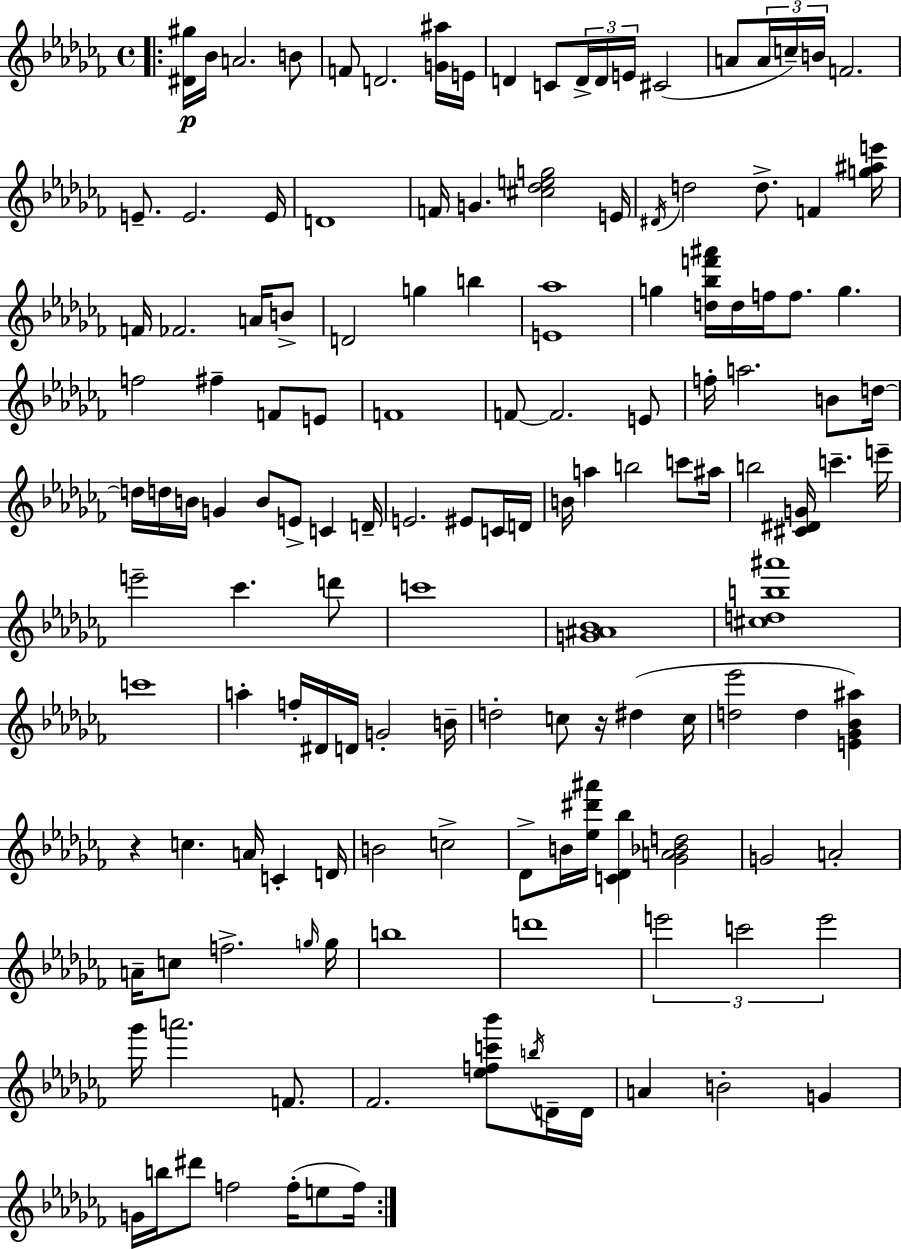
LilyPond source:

{
  \clef treble
  \time 4/4
  \defaultTimeSignature
  \key aes \minor
  \repeat volta 2 { \bar ".|:" <dis' gis''>16\p bes'16 a'2. b'8 | f'8 d'2. <g' ais''>16 e'16 | d'4 c'8 \tuplet 3/2 { d'16-> d'16 e'16 } cis'2( | a'8 \tuplet 3/2 { a'16 c''16--) b'16 } f'2. | \break e'8.-- e'2. e'16 | d'1 | f'16 g'4. <cis'' des'' e'' g''>2 e'16 | \acciaccatura { dis'16 } d''2 d''8.-> f'4 <g'' ais'' e'''>16 | \break f'16 fes'2. a'16 b'8-> | d'2 g''4 b''4 | <e' aes''>1 | g''4 <d'' bes'' f''' ais'''>16 d''16 f''16 f''8. g''4. | \break f''2 fis''4-- f'8 e'8 | f'1 | f'8~ f'2. e'8 | f''16-. a''2. b'8 d''16~ | \break d''16 d''16 b'16 g'4 b'8 e'8-> c'4 d'16-- | e'2. eis'8 c'16 d'16 | b'16 a''4 b''2 c'''8 ais''16 | b''2 <cis' dis' g'>16 c'''4.-- e'''16-- | \break e'''2-- ces'''4. d'''8 | c'''1 | <g' ais' bes'>1 | <cis'' d'' b'' ais'''>1 | \break c'''1 | a''4-. f''16-. dis'16 d'16 g'2-. b'16-- | d''2-. c''8 r16 dis''4( c''16 | <d'' ees'''>2 d''4 <e' ges' bes' ais''>4) | \break r4 c''4. a'16 c'4-. d'16 | b'2 c''2-> | des'8-> b'16 <ees'' dis''' ais'''>16 <c' des' bes''>4 <ges' a' bes' d''>2 | g'2 a'2-. | \break a'16-- c''8 f''2.-> \grace { g''16 } g''16 | b''1 | d'''1 | \tuplet 3/2 { e'''2 c'''2 e'''2 } | \break ges'''16 a'''2. f'8. | fes'2. <ees'' f'' c''' bes'''>8 \acciaccatura { b''16 } d'16-- d'16 | a'4 b'2-. g'4 | g'16 b''16 dis'''8 f''2 f''16-.( e''8 f''16) | \break }
}